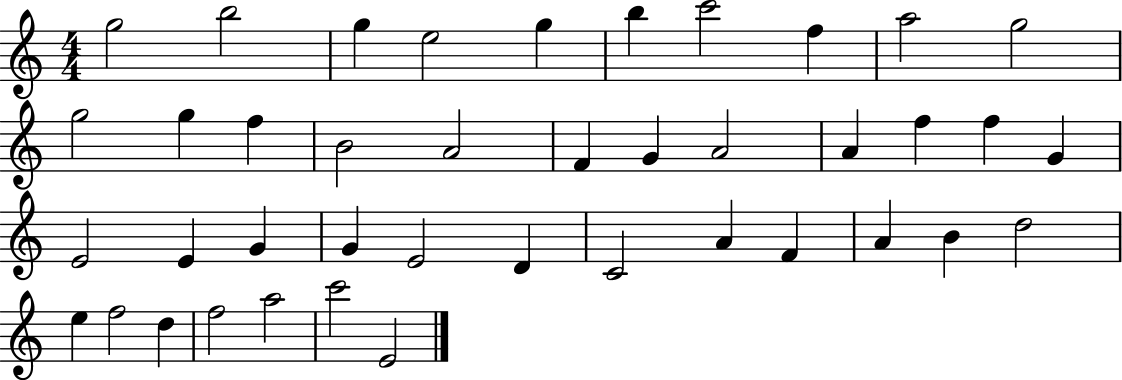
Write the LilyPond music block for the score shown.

{
  \clef treble
  \numericTimeSignature
  \time 4/4
  \key c \major
  g''2 b''2 | g''4 e''2 g''4 | b''4 c'''2 f''4 | a''2 g''2 | \break g''2 g''4 f''4 | b'2 a'2 | f'4 g'4 a'2 | a'4 f''4 f''4 g'4 | \break e'2 e'4 g'4 | g'4 e'2 d'4 | c'2 a'4 f'4 | a'4 b'4 d''2 | \break e''4 f''2 d''4 | f''2 a''2 | c'''2 e'2 | \bar "|."
}